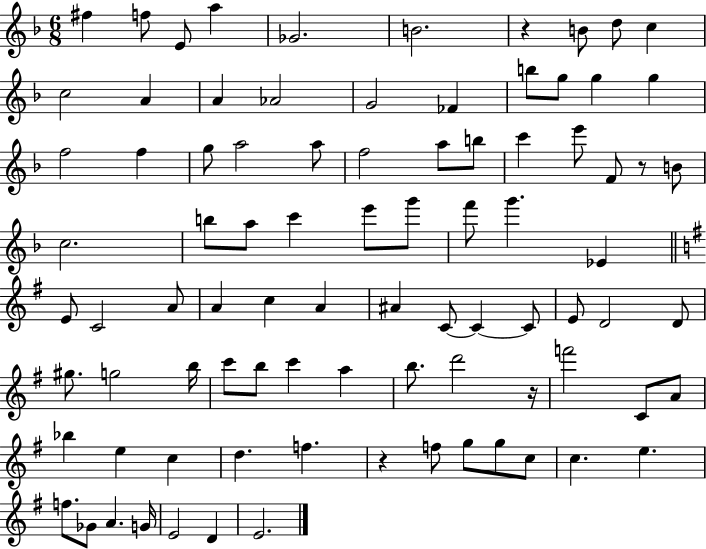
F#5/q F5/e E4/e A5/q Gb4/h. B4/h. R/q B4/e D5/e C5/q C5/h A4/q A4/q Ab4/h G4/h Fb4/q B5/e G5/e G5/q G5/q F5/h F5/q G5/e A5/h A5/e F5/h A5/e B5/e C6/q E6/e F4/e R/e B4/e C5/h. B5/e A5/e C6/q E6/e G6/e F6/e G6/q. Eb4/q E4/e C4/h A4/e A4/q C5/q A4/q A#4/q C4/e C4/q C4/e E4/e D4/h D4/e G#5/e. G5/h B5/s C6/e B5/e C6/q A5/q B5/e. D6/h R/s F6/h C4/e A4/e Bb5/q E5/q C5/q D5/q. F5/q. R/q F5/e G5/e G5/e C5/e C5/q. E5/q. F5/e. Gb4/e A4/q. G4/s E4/h D4/q E4/h.